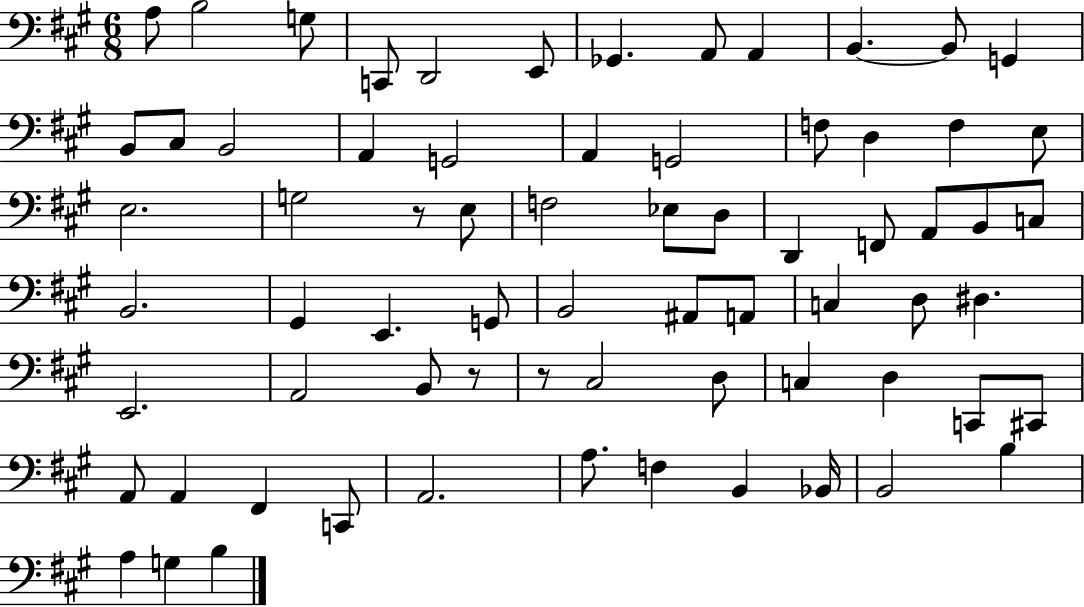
{
  \clef bass
  \numericTimeSignature
  \time 6/8
  \key a \major
  a8 b2 g8 | c,8 d,2 e,8 | ges,4. a,8 a,4 | b,4.~ b,8 g,4 | \break b,8 cis8 b,2 | a,4 g,2 | a,4 g,2 | f8 d4 f4 e8 | \break e2. | g2 r8 e8 | f2 ees8 d8 | d,4 f,8 a,8 b,8 c8 | \break b,2. | gis,4 e,4. g,8 | b,2 ais,8 a,8 | c4 d8 dis4. | \break e,2. | a,2 b,8 r8 | r8 cis2 d8 | c4 d4 c,8 cis,8 | \break a,8 a,4 fis,4 c,8 | a,2. | a8. f4 b,4 bes,16 | b,2 b4 | \break a4 g4 b4 | \bar "|."
}